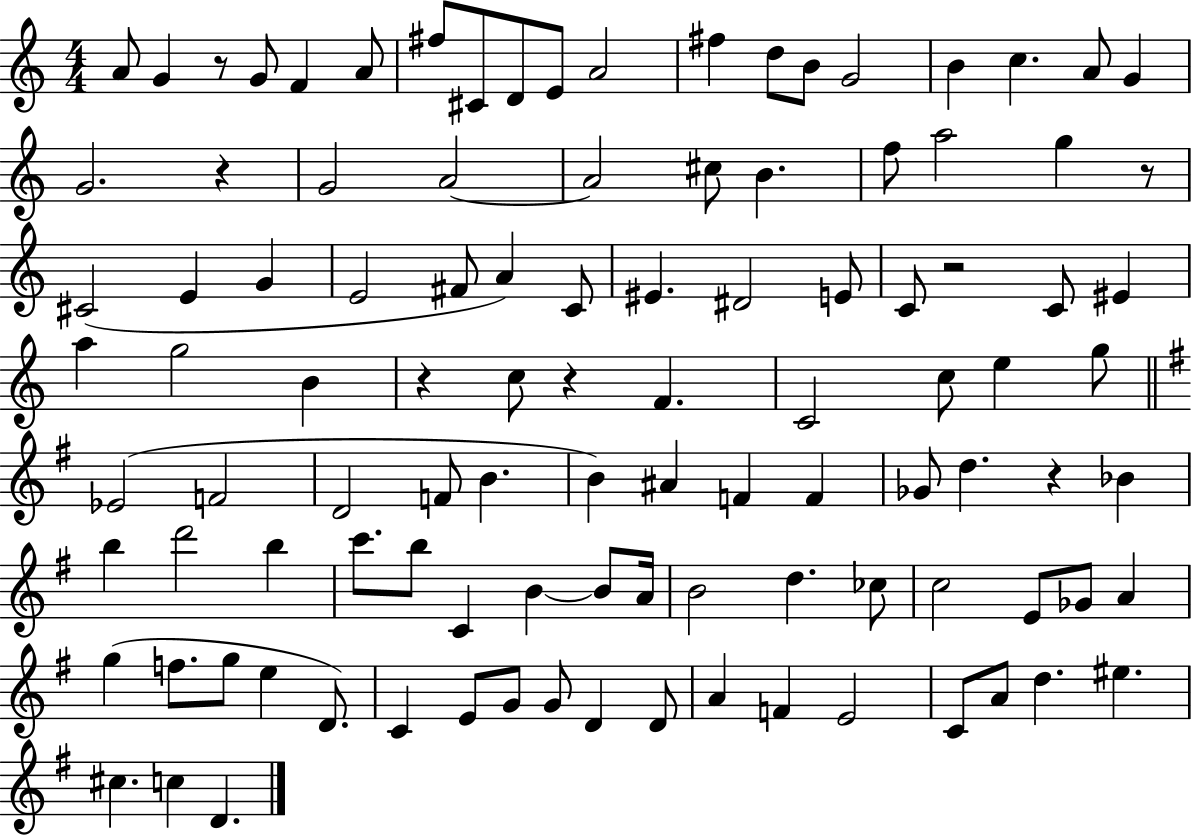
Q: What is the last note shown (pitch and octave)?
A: D4